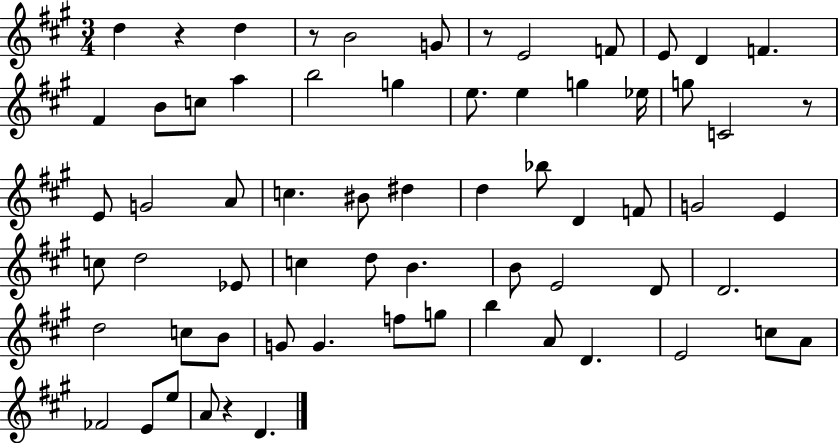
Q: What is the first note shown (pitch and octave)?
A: D5